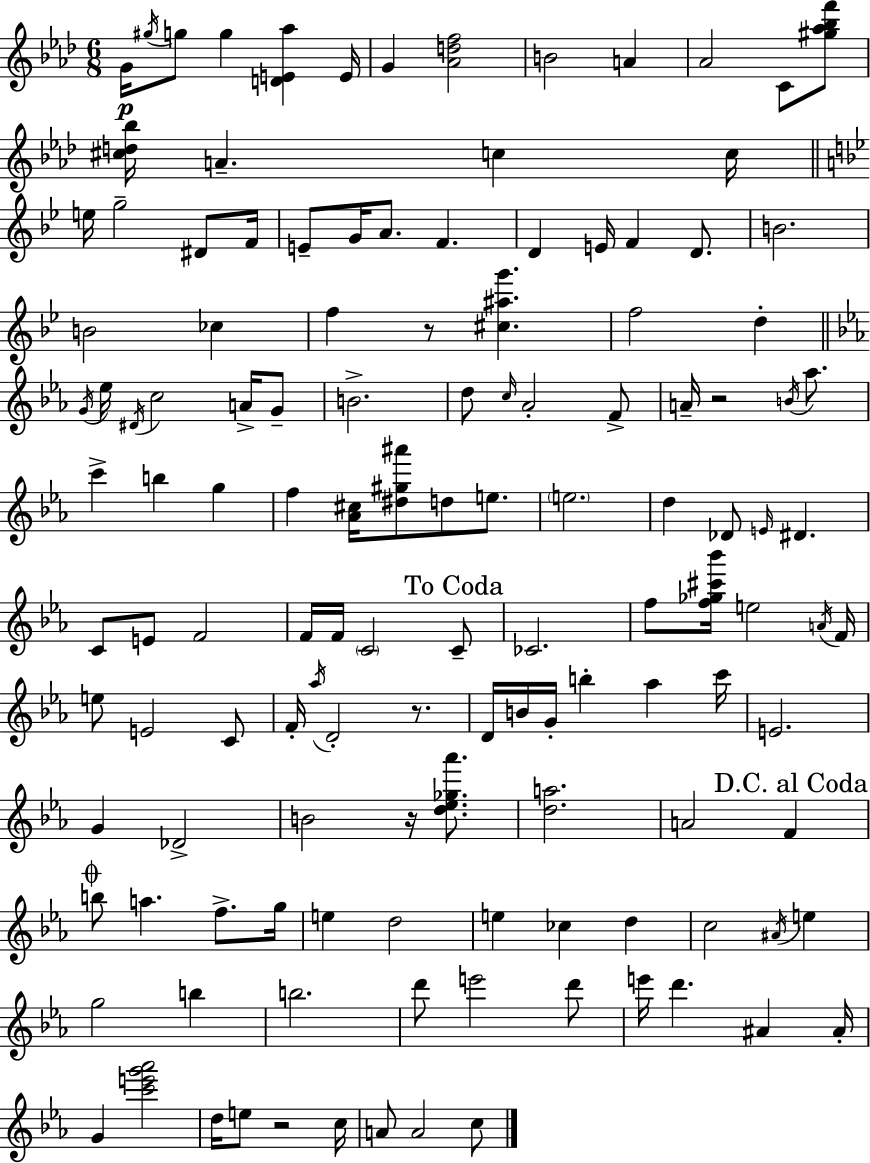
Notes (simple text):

G4/s {G#5/s} G5/e G5/q [D4,E4,Ab5]/q E4/s G4/q [Ab4,D5,F5]/h B4/h A4/q Ab4/h C4/e [G#5,Ab5,Bb5,F6]/e [C#5,D5,Bb5]/s A4/q. C5/q C5/s E5/s G5/h D#4/e F4/s E4/e G4/s A4/e. F4/q. D4/q E4/s F4/q D4/e. B4/h. B4/h Cb5/q F5/q R/e [C#5,A#5,G6]/q. F5/h D5/q {G4/s} Eb5/s {D#4/s} C5/h A4/s G4/e B4/h. D5/e {C5/s} Ab4/h F4/e A4/s R/h {B4/s} Ab5/e. C6/q B5/q G5/q F5/q [Ab4,C#5]/s [D#5,G#5,A#6]/e D5/e E5/e. E5/h. D5/q Db4/e {E4/s} D#4/q. C4/e E4/e F4/h F4/s F4/s C4/h C4/e Cb4/h. F5/e [F5,Gb5,C#6,Bb6]/s E5/h {A4/s} F4/s E5/e E4/h C4/e F4/s {Ab5/s} D4/h R/e. D4/s B4/s G4/s B5/q Ab5/q C6/s E4/h. G4/q Db4/h B4/h R/s [D5,Eb5,Gb5,Ab6]/e. [D5,A5]/h. A4/h F4/q B5/e A5/q. F5/e. G5/s E5/q D5/h E5/q Cb5/q D5/q C5/h {A#4/s} E5/q G5/h B5/q B5/h. D6/e E6/h D6/e E6/s D6/q. A#4/q A#4/s G4/q [C6,E6,G6,Ab6]/h D5/s E5/e R/h C5/s A4/e A4/h C5/e